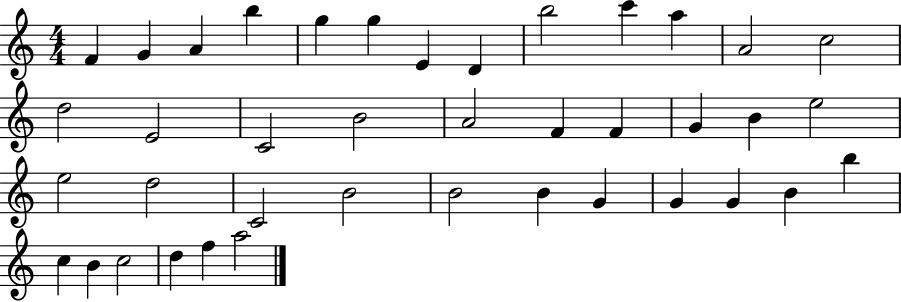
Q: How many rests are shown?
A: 0